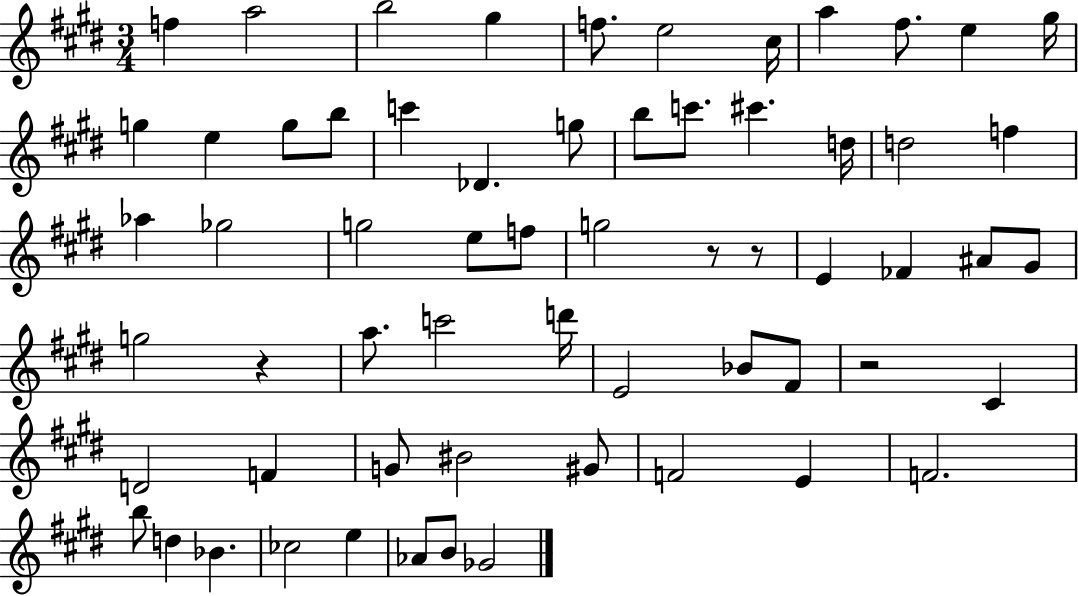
{
  \clef treble
  \numericTimeSignature
  \time 3/4
  \key e \major
  f''4 a''2 | b''2 gis''4 | f''8. e''2 cis''16 | a''4 fis''8. e''4 gis''16 | \break g''4 e''4 g''8 b''8 | c'''4 des'4. g''8 | b''8 c'''8. cis'''4. d''16 | d''2 f''4 | \break aes''4 ges''2 | g''2 e''8 f''8 | g''2 r8 r8 | e'4 fes'4 ais'8 gis'8 | \break g''2 r4 | a''8. c'''2 d'''16 | e'2 bes'8 fis'8 | r2 cis'4 | \break d'2 f'4 | g'8 bis'2 gis'8 | f'2 e'4 | f'2. | \break b''8 d''4 bes'4. | ces''2 e''4 | aes'8 b'8 ges'2 | \bar "|."
}